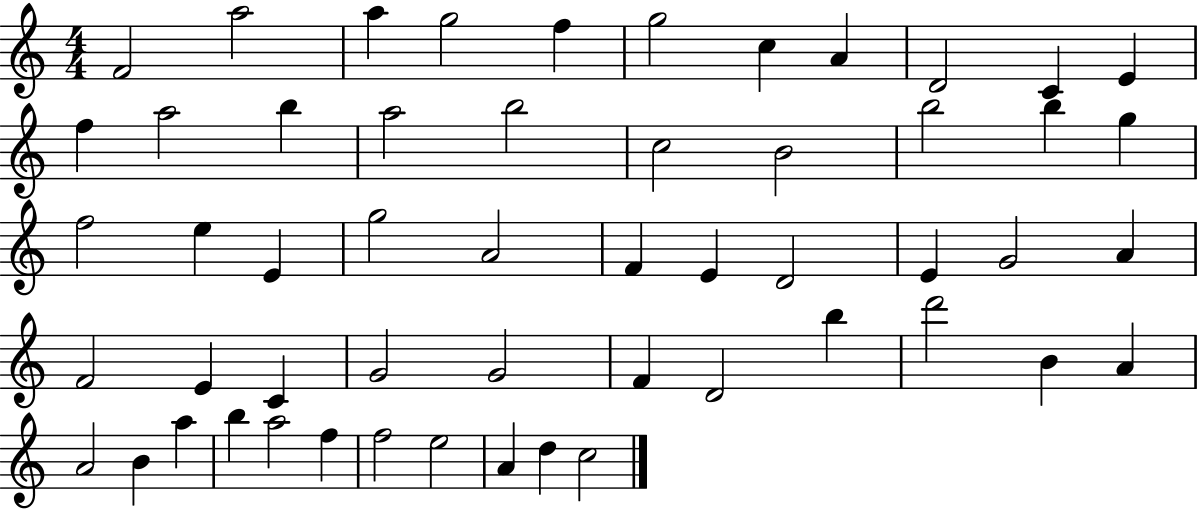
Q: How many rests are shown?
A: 0